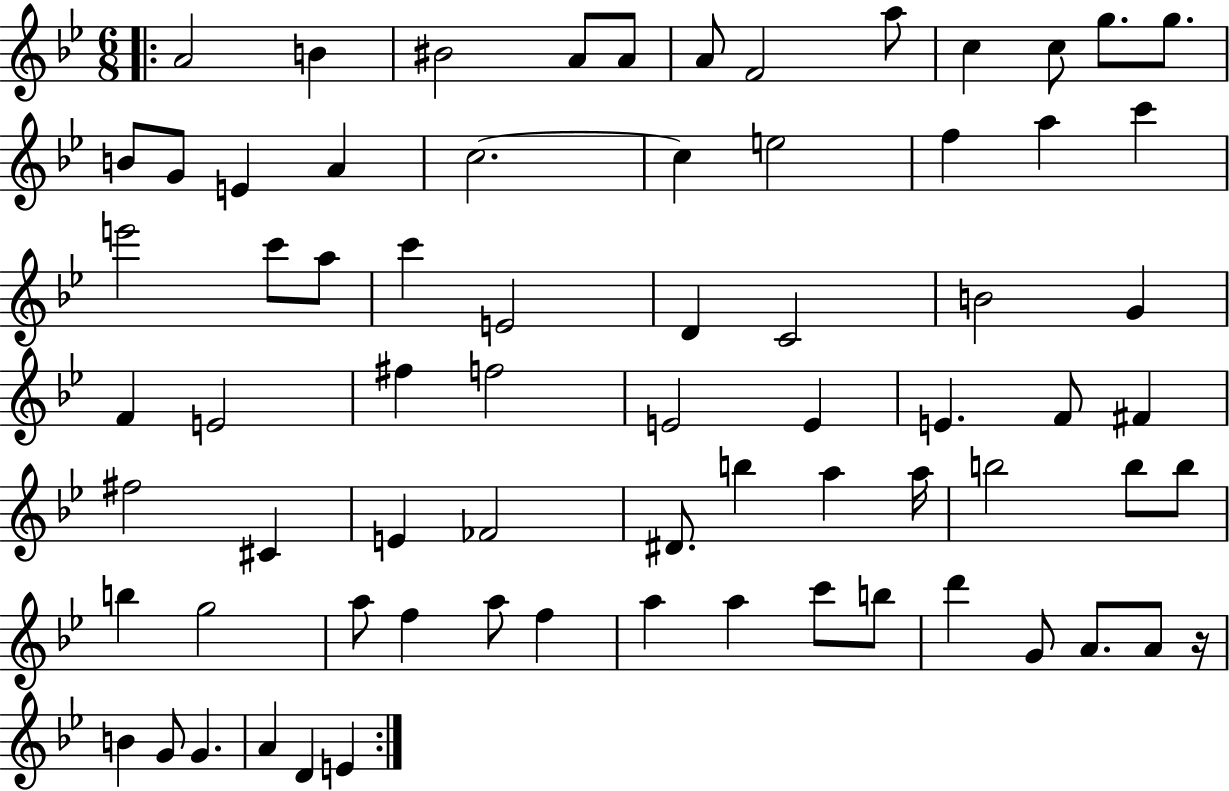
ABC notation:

X:1
T:
M:6/8
L:1/8
K:Bb
|: A4 =B2 | ^B4 A A | A F4 a | c2 c g3/2 g3/2 |
=B G =E2 A2 | c6- | c2 =e4 | f2 a2 c'2 |
=e'4 c' a | c'2 =E4 | D2 C4 | =B4 G2 |
F2 =E4 | ^f2 =f4 | =E4 =E2 | =E3 F ^F2 |
^f4 ^C2 | =E2 _F4 | ^D3/2 =b2 a2 a/2 | =b4 =b =b |
=b2 g4 | a f2 a f2 | a2 a2 c' =b | d'2 G A3/2 A z/2 |
=B2 G G3 | A2 D2 =E2 :|